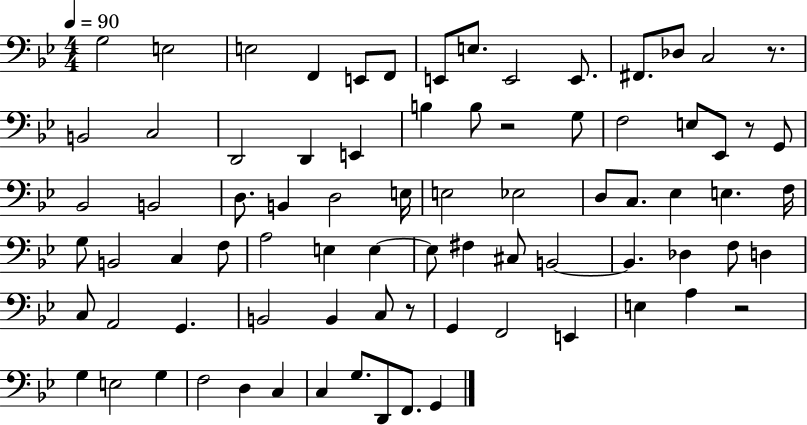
X:1
T:
M:4/4
L:1/8
Q:1/4=90
K:Bb clef=bass
G,4 =E,4 | =E,4 F,,2 =E,, F,, | =E,, =E,3/2 =E,,4 =E,,3/2 | ^F,,3/2 _D, C,4 z3/2 |
=B,,4 C,4 | D,,4 D,,2 =E,,2 | =B,2 =B, z4 G, | F,4 =E, _E,, z G,, |
B,,4 =B,,4 | D,3/2 =B,,2 D,4 =E,/2 | =E,4 _E,4 | D, C,3/2 E,2 =E,3 F,/2 |
G, =B,,4 C,2 F, | A,4 =E,2 =E,2- | =E, ^F,2 ^C, =B,,4- | =B,,3 _D,2 F, =D,2 |
C, A,,4 G,,3 | =B,,4 =B,,2 C, z | G,,2 F,,4 =E,,2 | =E,2 A,2 z4 |
G,2 =E,4 G,2 | F,4 D,2 C,2 | C,2 G,3/2 D,, F,,3/2 G,,2 |]